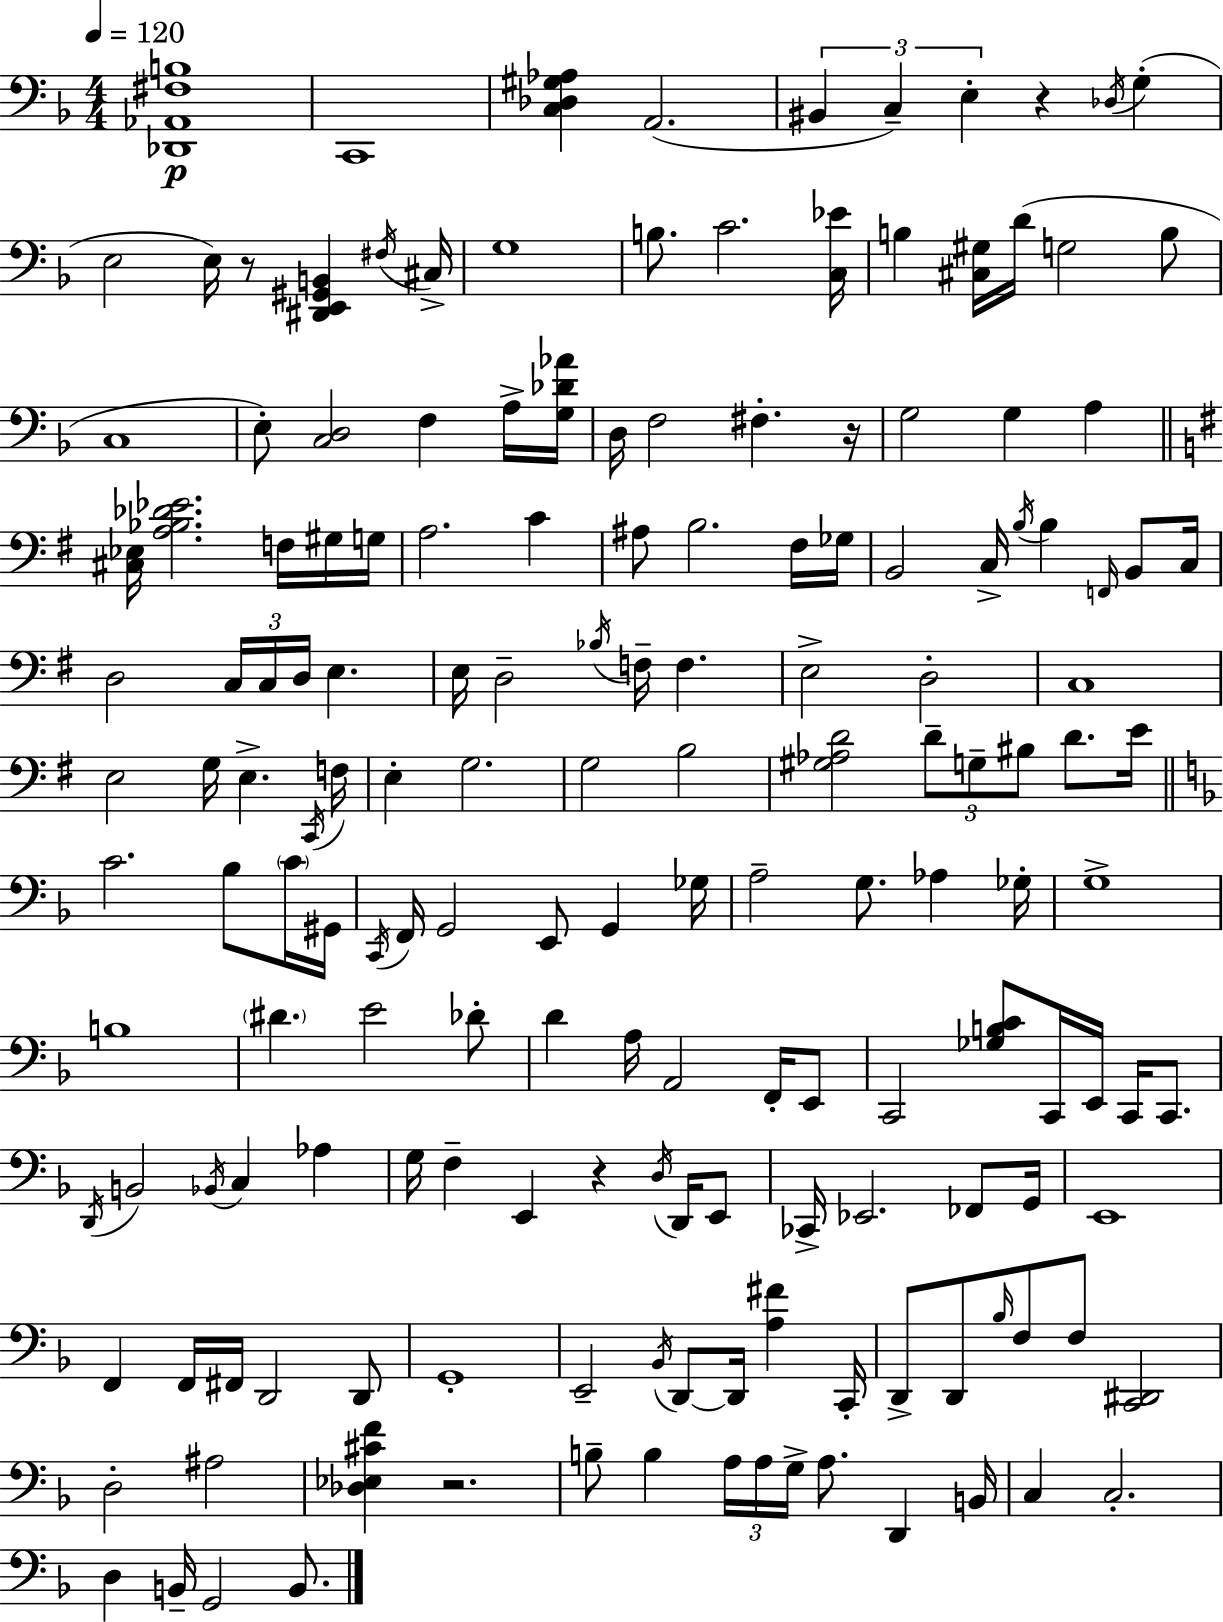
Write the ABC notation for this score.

X:1
T:
M:4/4
L:1/8
Q:1/4=120
K:Dm clef=bass
!p![_D,,_A,,^F,=B,]8 | C,,8 | [C,_D,^G,_A,]2 (=A,,6 | (3^B,,2 !tenuto!C,2) .E,2 z2 {/_D,/2} (.G,2 |
E,4 E,/2) z [^D,,E,,^G,,=B,,]2 {/^F,/2} !accent!^C,/2 | G,8 | =B,3/2 C6 [C,_E]/2 | =B,2 [^C,^G,]/2 (D/2 =G,4 =B, |
C,8 | .E,) [C,D,]4 F,2 !accent!A,/2 [G,_D_A]/2 | D,/2 F,4 .^F,3 z/2 | G,4 G,2 A,2 ||
K:G clef=bass
[^C,_E,]/2 [A,_B,_D_E]6 =F,/2 ^G,/2 =G,/2 | A,6 C2 | ^A, B,6 F,/2 _G,/2 | B,,4 !accent!C,/2 {/B,/2} B,2 {=F,,/2} B,, C,/2 |
D,4 (3C,/2 C,/2 D,/2 E,3 | E,/2 !tenuto!D,4 {/_B,/2} !tenuto!=F,/2 =F,3 | !accent!E,4 .D,4 | C,8 |
E,4 G,/2 !accent!E,3 {/C,,/2} =F,/2 | .E,2 G,6 | G,4 B,4 | [^G,_A,D]4 (3!tenuto!D !tenuto!=G, ^B, D3/2 E/2 ||
K:F clef=bass
C6 B, C/2 ^G,,/2 | {/C,,/2} F,,/2 G,,4 E,, G,,2 _G,/2 | !tenuto!A,4 G,3/2 _A,2 ._G,/2 | !accent!G,8 |
=B,8 | ^D3 E4 ._D | D2 A,/2 A,,4 .F,,/2 E,, | C,,4 [_G,=B,C] C,,/2 E,,/2 C,,/2 C,,3/2 |
{/D,,/2} =B,,4 {/_B,,/2} C,2 _A,2 | G,/2 !tenuto!F,2 E,,2 z2 {/D,/2} D,,/2 E,, | !accent!_C,,/2 _E,,6 _F,, G,,/2 | E,,8 |
F,,2 F,,/2 ^F,,/2 D,,4 D,, | .G,,8 | !tenuto!E,,4 {/B,,/2} D,,- D,,/2 [A,^F]2 .C,,/2 | !accent!D,, D,, {B,/2} F, F, [C,,^D,,]4 |
.D,4 ^A,4 | [_D,_E,^CF]2 z6 | !tenuto!=B, =B,2 (3A,/2 A,/2 !accent!G,/2 A,3/2 D,,2 =B,,/2 | C,2 .C,6 |
D,2 !tenuto!=B,,/2 G,,4 =B,,3/2 |]